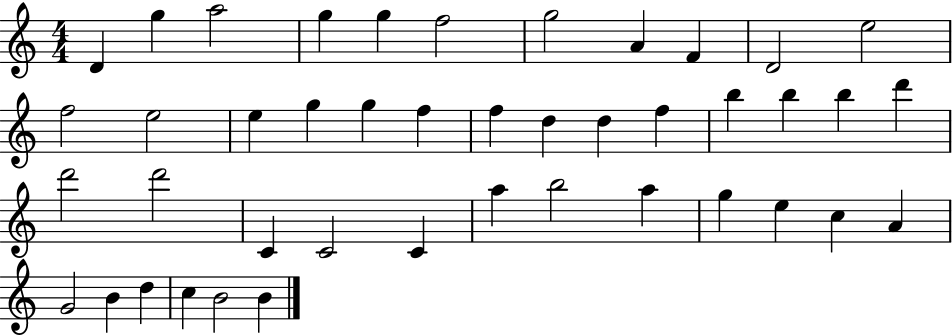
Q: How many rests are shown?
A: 0